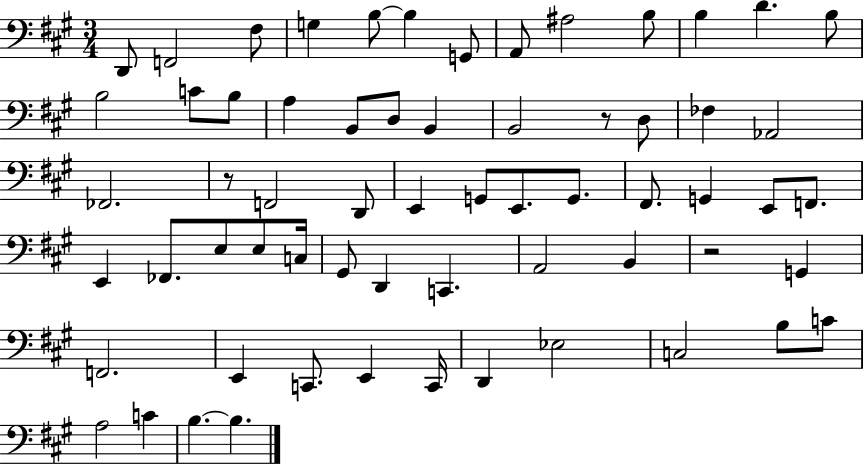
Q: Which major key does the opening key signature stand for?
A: A major